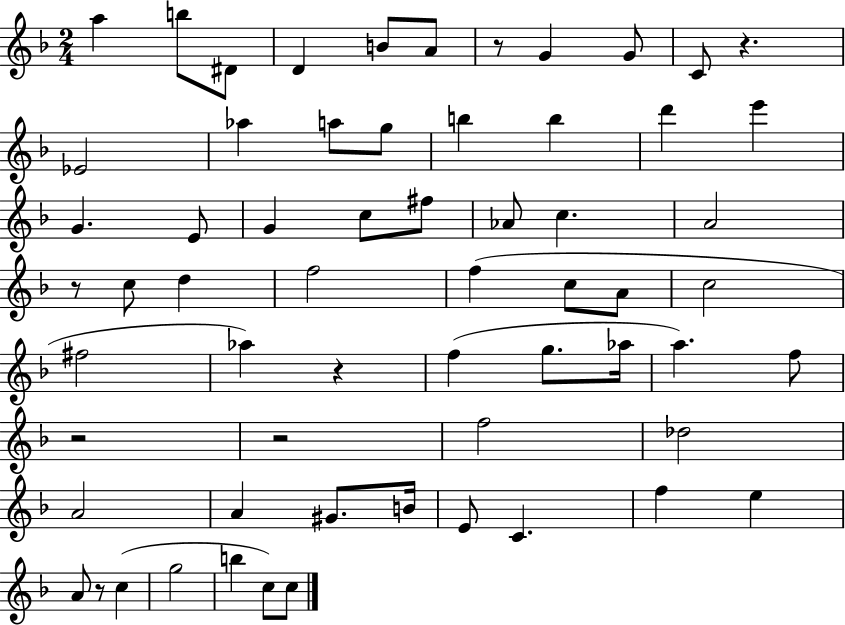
X:1
T:
M:2/4
L:1/8
K:F
a2 =b ^D | D2 =B A | z G2 G | C z3 |
_E4 | _a2 =a g | =b2 =b2 | d'2 e'2 |
G3 E | G2 c ^f | _A c3 | A4 |
z c d2 | f4 | (f2 c A | c4 |
^f4 | _a2) z2 | (f2 g3/2 _a/2 | a3) f |
z4 | z4 | f4 | _d4 |
A4 | A2 ^G3/2 =B/2 | E C3 | f2 e2 |
A z (c2 | g4 | =b2 c) c |]